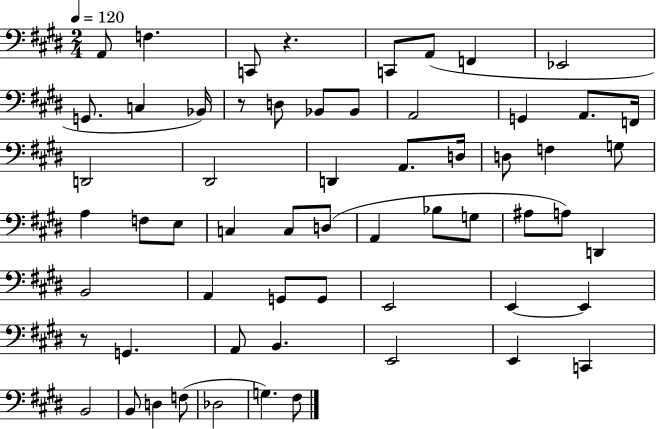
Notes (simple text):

A2/e F3/q. C2/e R/q. C2/e A2/e F2/q Eb2/h G2/e. C3/q Bb2/s R/e D3/e Bb2/e Bb2/e A2/h G2/q A2/e. F2/s D2/h D#2/h D2/q A2/e. D3/s D3/e F3/q G3/e A3/q F3/e E3/e C3/q C3/e D3/e A2/q Bb3/e G3/e A#3/e A3/e D2/q B2/h A2/q G2/e G2/e E2/h E2/q E2/q R/e G2/q. A2/e B2/q. E2/h E2/q C2/q B2/h B2/e D3/q F3/e Db3/h G3/q. F#3/e